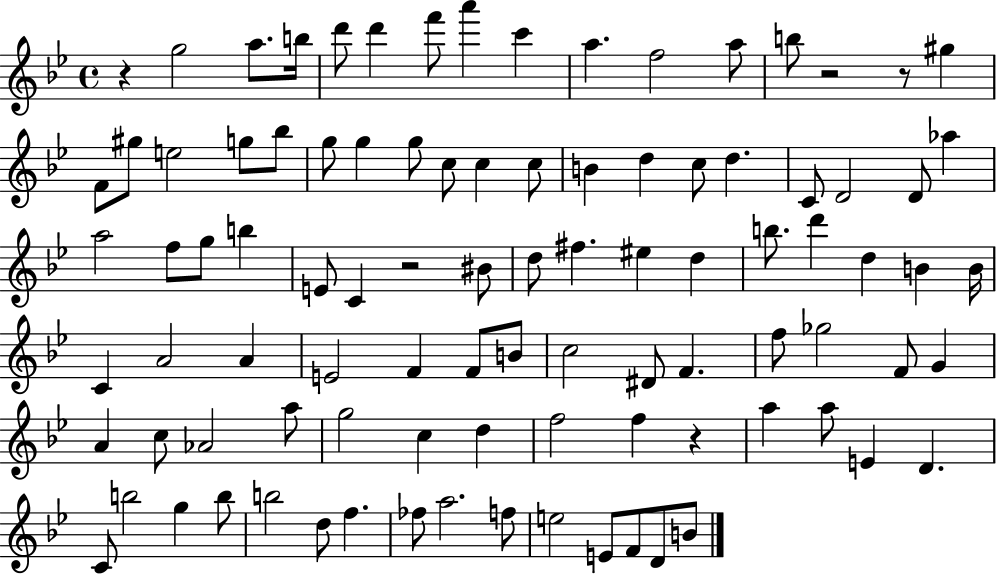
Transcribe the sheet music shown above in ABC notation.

X:1
T:
M:C
L:1/8
K:Bb
z2 g4 a3/2 =b/2 | d' d'2 f' a'2 c'2 | a3 f4 a | =b z4 z ^g2 |
F ^g =e4 =g b | g g2 g c c2 c | =B2 d2 c d3 | C D4 D _a2 |
a4 f g =b2 | =E C2 z4 ^B | d ^f3 ^e2 d2 | =b3/2 d'2 d2 =B2 =B/2 |
C2 A4 A2 | =E4 F2 F =B | c4 ^D F3 | f _g4 F =G2 |
A2 c _A4 =a | g4 c2 d2 | f4 f2 z2 | a2 a =E2 D3 |
C =b4 g2 =b | =b4 d f3 | _f a6 =f | =e4 =E F D =B |]